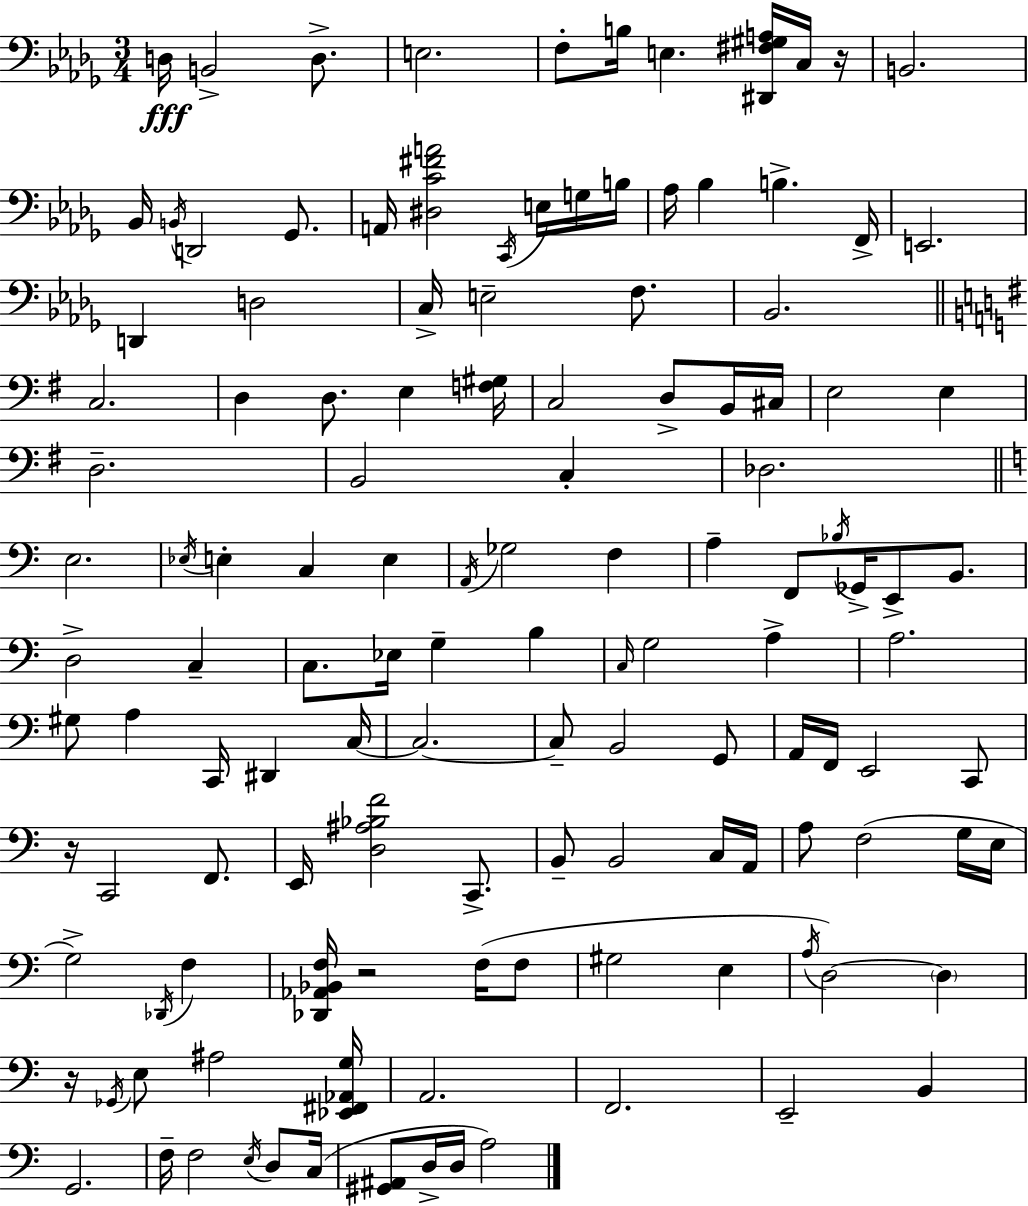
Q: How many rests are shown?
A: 4